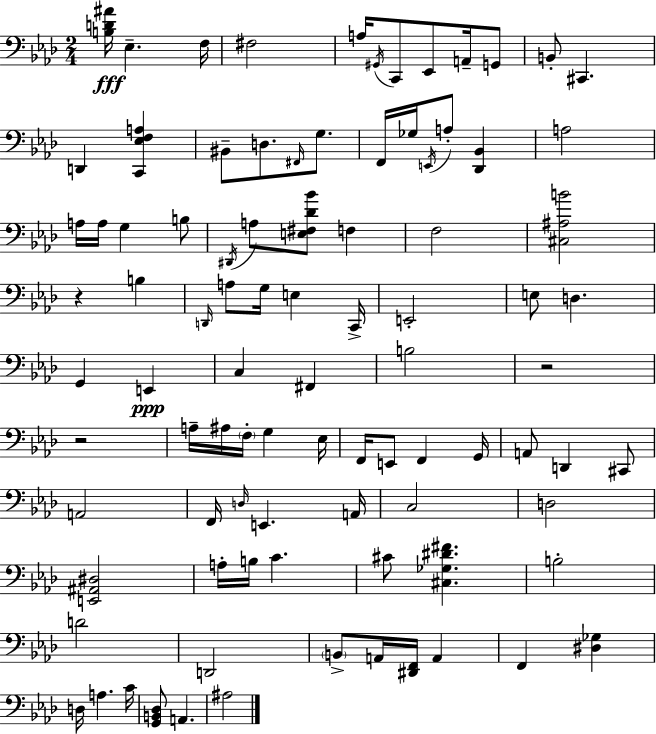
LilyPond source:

{
  \clef bass
  \numericTimeSignature
  \time 2/4
  \key f \minor
  <b d' ais'>16\fff ees4.-- f16 | fis2 | a16 \acciaccatura { gis,16 } c,8 ees,8 a,16-- g,8 | b,8-. cis,4. | \break d,4 <c, ees f a>4 | bis,8-- d8. \grace { fis,16 } g8. | f,16 ges16 \acciaccatura { e,16 } a8-. <des, bes,>4 | a2 | \break a16 a16 g4 b8 | \acciaccatura { dis,16 } a8 <e fis des' bes'>8 f4 | f2 | <cis ais b'>2 | \break r4 b4 | \grace { d,16 } a8 g16 e4 c,16-> | e,2-. | e8 d4. | \break g,4 e,4\ppp | c4 fis,4 | b2 | r2 | \break r2 | a16-- ais16 \parenthesize f16-. g4 ees16 | f,16 e,8 f,4 g,16 | a,8 d,4 cis,8 | \break a,2 | f,16 \grace { d16 } e,4. a,16 | c2 | d2 | \break <e, ais, dis>2 | a16-. b16 c'4. | cis'8 <cis ges dis' fis'>4. | b2-. | \break d'2 | d,2 | \parenthesize b,8-> a,16 <dis, f,>16 a,4 | f,4 <dis ges>4 | \break d16 a4. c'16 | <g, b, des>8 a,4. | ais2 | \bar "|."
}